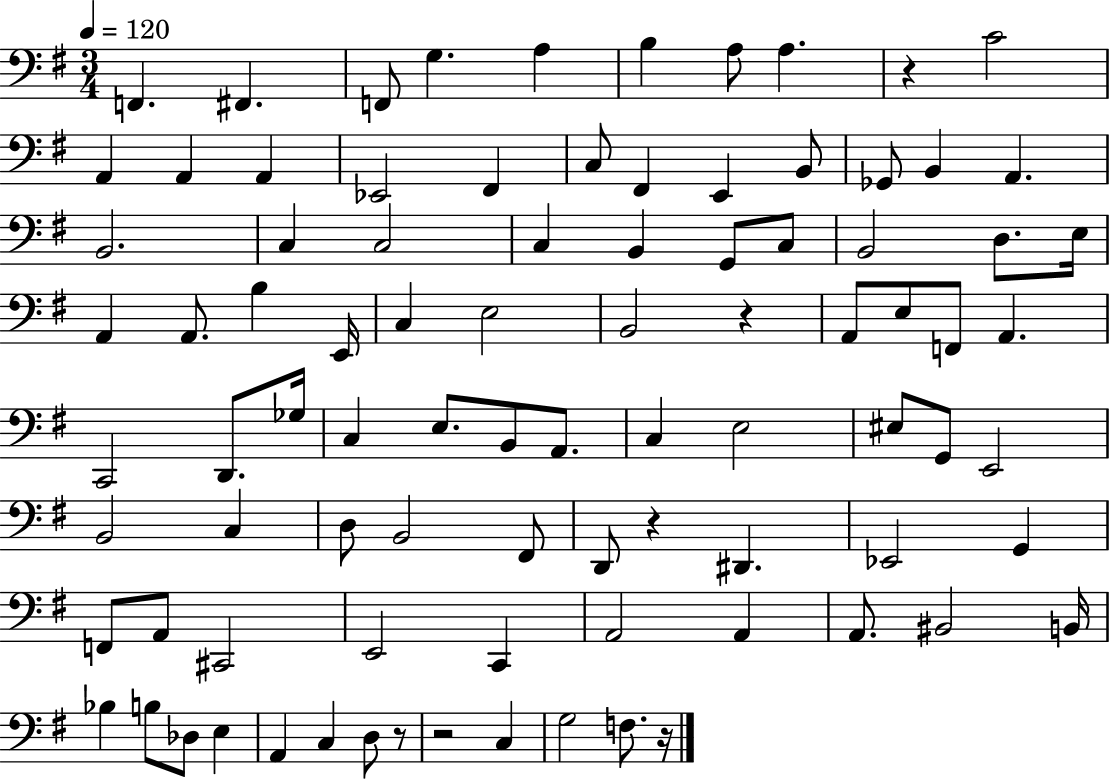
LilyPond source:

{
  \clef bass
  \numericTimeSignature
  \time 3/4
  \key g \major
  \tempo 4 = 120
  f,4. fis,4. | f,8 g4. a4 | b4 a8 a4. | r4 c'2 | \break a,4 a,4 a,4 | ees,2 fis,4 | c8 fis,4 e,4 b,8 | ges,8 b,4 a,4. | \break b,2. | c4 c2 | c4 b,4 g,8 c8 | b,2 d8. e16 | \break a,4 a,8. b4 e,16 | c4 e2 | b,2 r4 | a,8 e8 f,8 a,4. | \break c,2 d,8. ges16 | c4 e8. b,8 a,8. | c4 e2 | eis8 g,8 e,2 | \break b,2 c4 | d8 b,2 fis,8 | d,8 r4 dis,4. | ees,2 g,4 | \break f,8 a,8 cis,2 | e,2 c,4 | a,2 a,4 | a,8. bis,2 b,16 | \break bes4 b8 des8 e4 | a,4 c4 d8 r8 | r2 c4 | g2 f8. r16 | \break \bar "|."
}